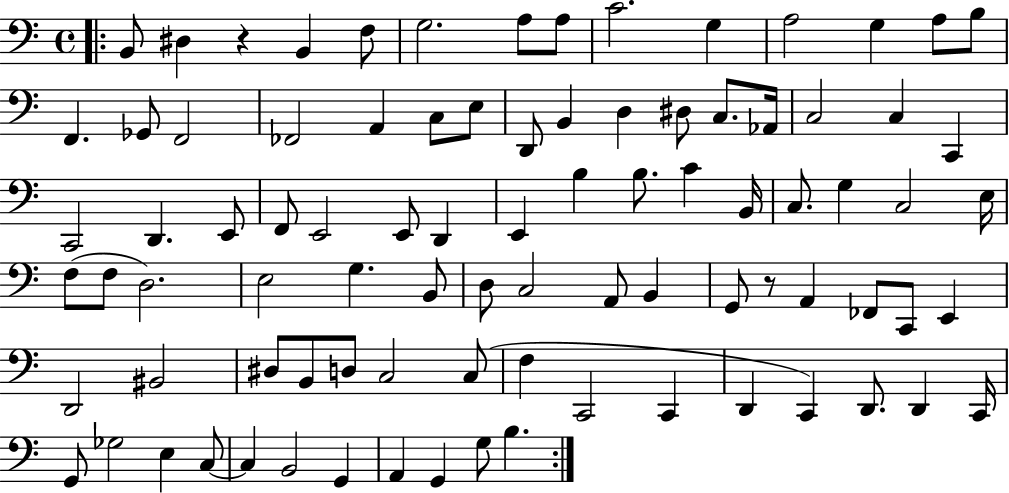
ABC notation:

X:1
T:
M:C
L:1/8
K:C clef=bass
|: B,, ^D,2 z2 B,,2 F, | G,6 A, A, | C6 G,2 | A,4 G,2 A, B, |
F,,3 _G,, F,,4 | _F,,4 A,,2 C, E, | D,, B,,2 D,2 ^D, C,3/2 _A,,/2 | C,4 C,2 C,,2 |
C,,4 D,,3 E,, | F,, E,,4 E,, D,,2 | E,,2 B,2 B,3/2 C2 B,,/2 | C,3/2 G,2 C,4 E,/2 |
(F, F, D,6) | E,4 G,3 B,, | D, C,4 A,, B,,2 | G,, z A,,2 _F,, C,, E,,2 |
D,,4 ^B,,4 | ^D, B,, =D, C,4 (C, | F,2 C,,4 C,,2 | D,,2 C,,2) D,,3/2 D,,2 C,,/2 |
G,, _G,4 E,2 C,- | C,2 B,,4 G,,2 | A,,2 G,,2 G, B,3 :|